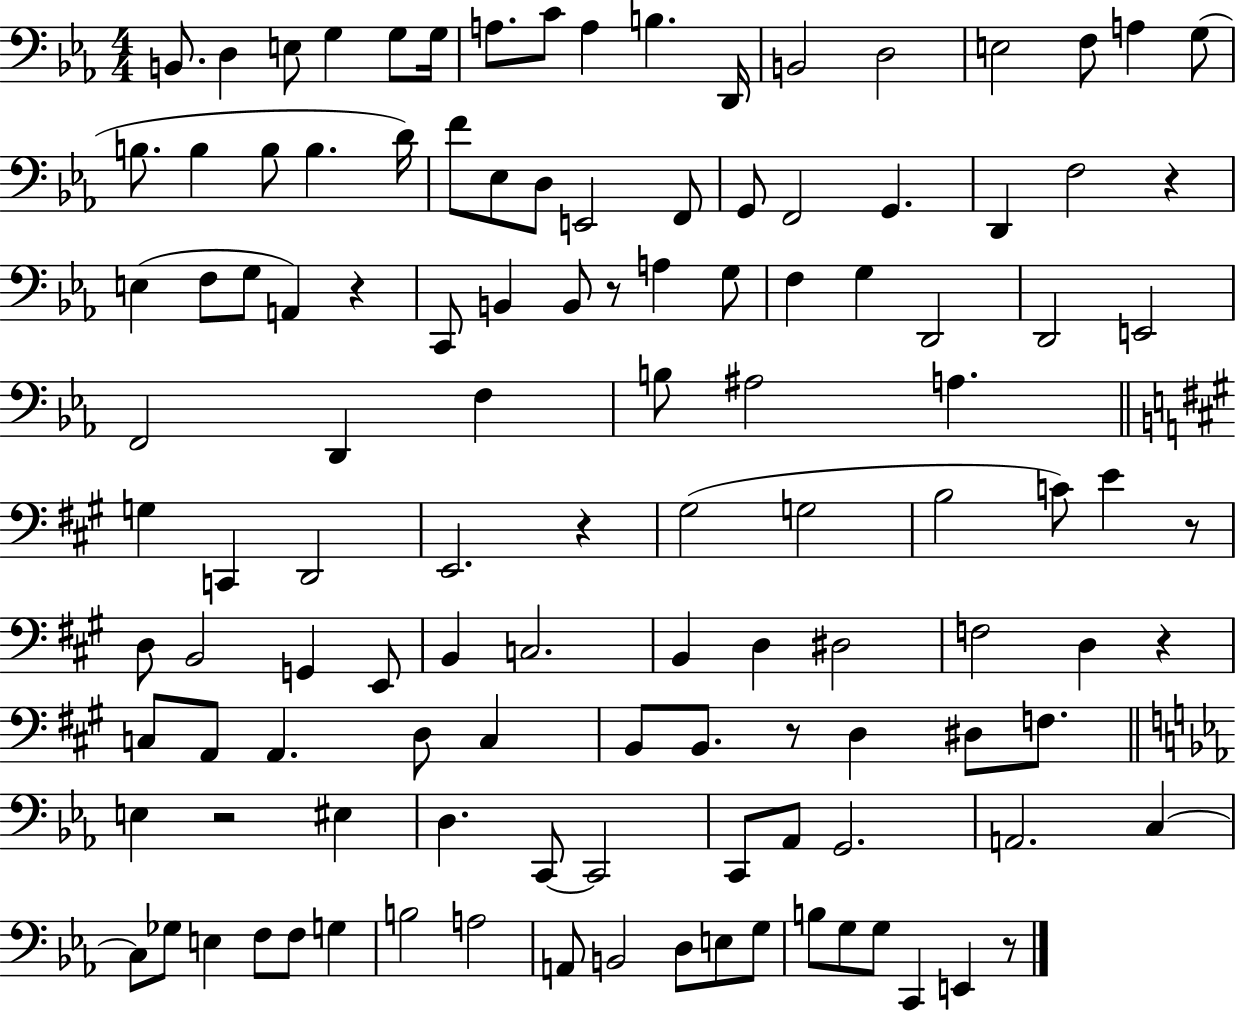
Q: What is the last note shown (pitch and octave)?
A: E2